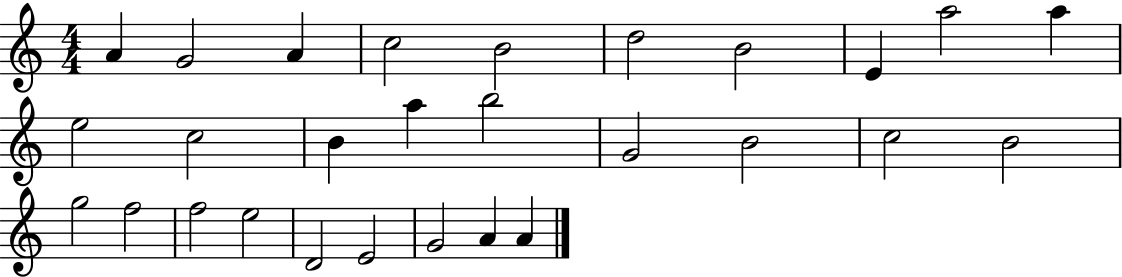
{
  \clef treble
  \numericTimeSignature
  \time 4/4
  \key c \major
  a'4 g'2 a'4 | c''2 b'2 | d''2 b'2 | e'4 a''2 a''4 | \break e''2 c''2 | b'4 a''4 b''2 | g'2 b'2 | c''2 b'2 | \break g''2 f''2 | f''2 e''2 | d'2 e'2 | g'2 a'4 a'4 | \break \bar "|."
}